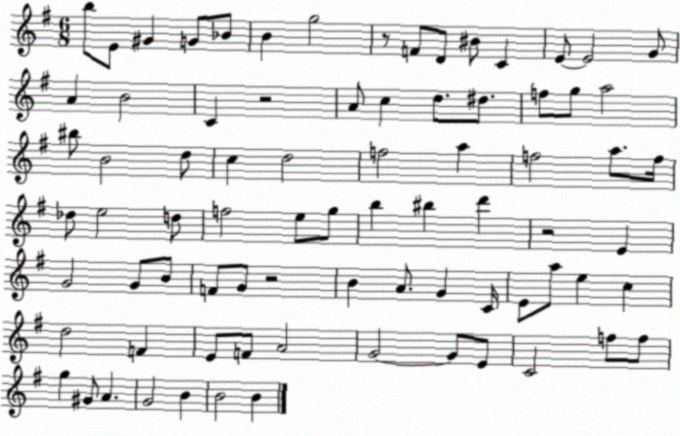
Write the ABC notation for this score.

X:1
T:
M:6/8
L:1/8
K:G
b E ^G2 =G _B | B2 g4 | z =F D ^B C2 | E- E4 G |
A2 B4 | C2 z4 | A c2 d3/2 ^d3/2 | =f g a4 |
^b =B4 d | c2 d4 | =f4 a2 | =f4 a3/2 =f/2 |
_d e4 =d | =f4 e g | b2 ^b2 d'2 | z4 E2 |
G4 G B | =F G z4 | B2 A3/2 G2 C/2 | E a e2 c2 |
d4 =F2 | E =F A4 | G4- G E | C4 =f =f |
g2 ^G A3 | G4 B2 | B4 B2 |]